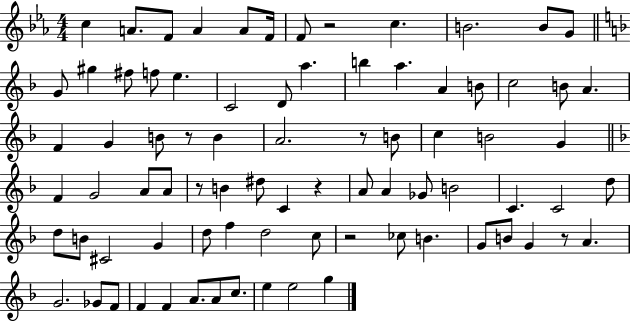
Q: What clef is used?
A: treble